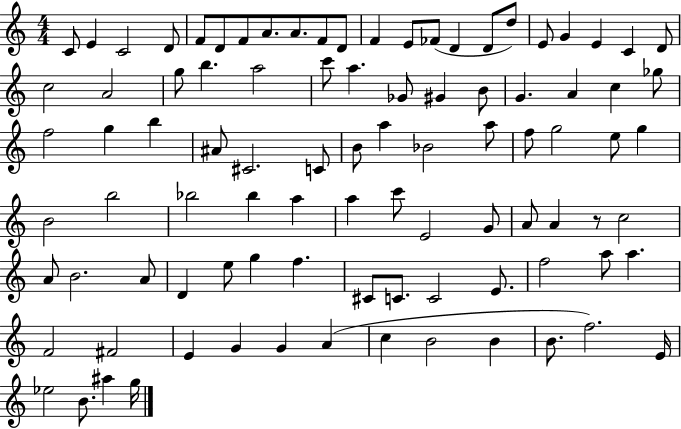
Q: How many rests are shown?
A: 1